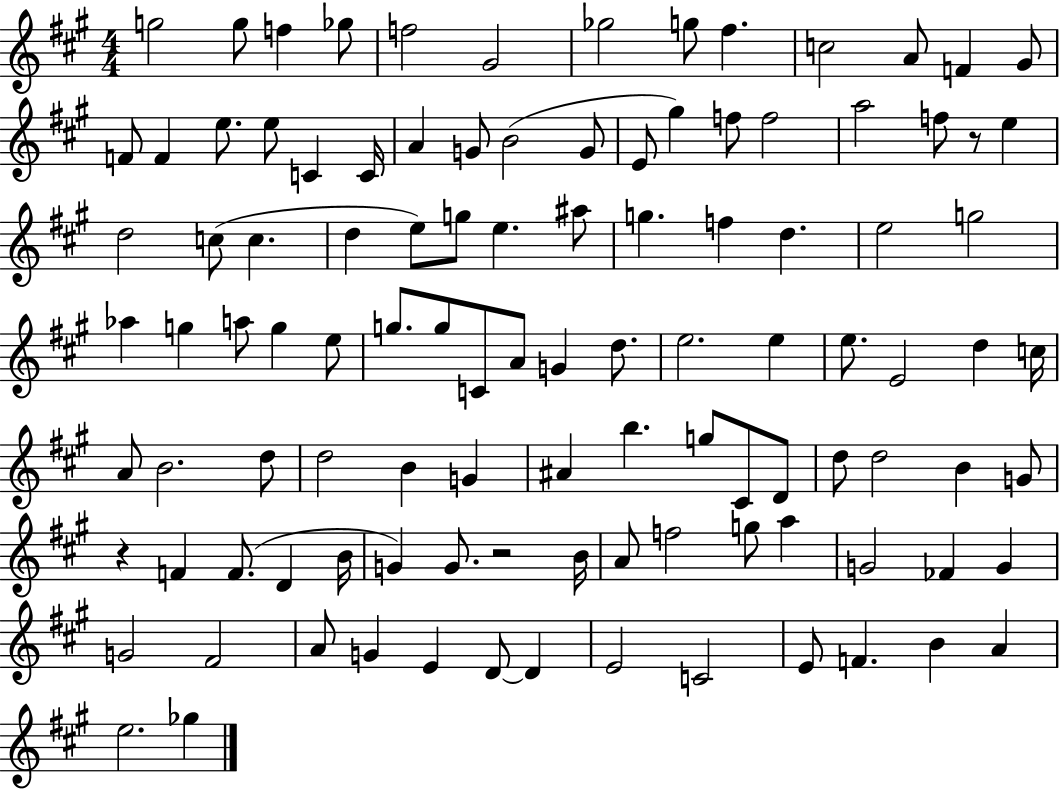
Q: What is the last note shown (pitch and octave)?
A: Gb5